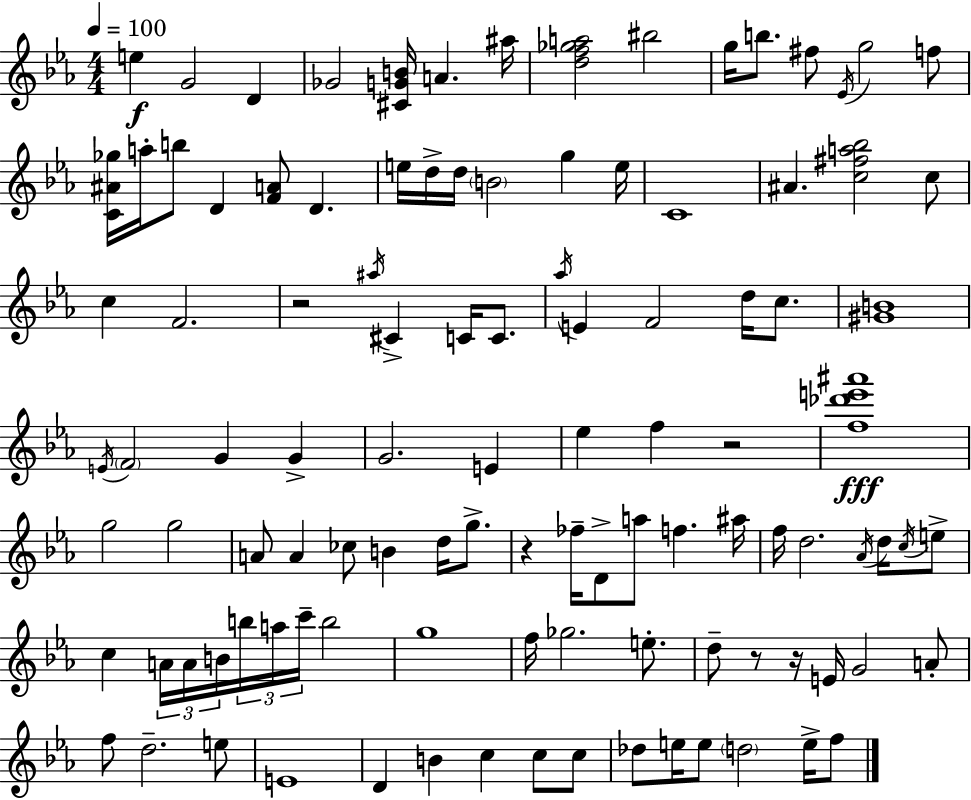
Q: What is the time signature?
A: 4/4